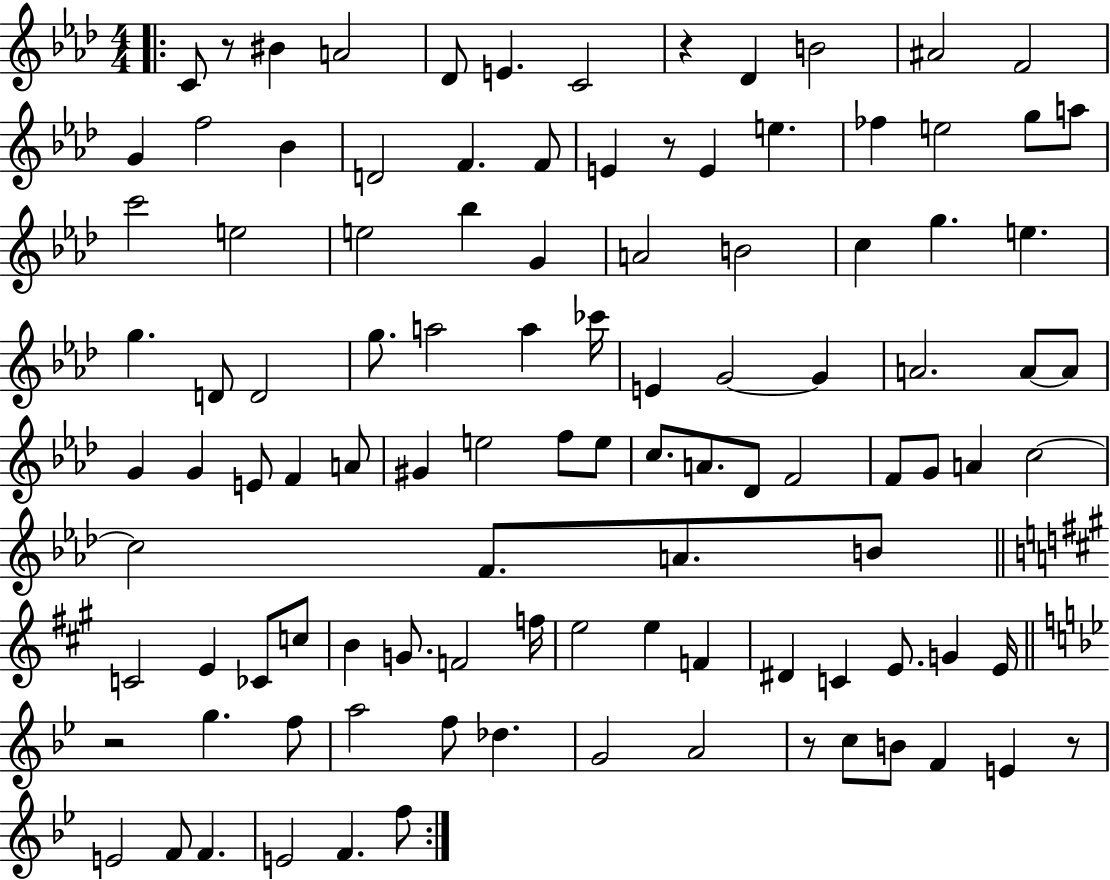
C4/e R/e B#4/q A4/h Db4/e E4/q. C4/h R/q Db4/q B4/h A#4/h F4/h G4/q F5/h Bb4/q D4/h F4/q. F4/e E4/q R/e E4/q E5/q. Fb5/q E5/h G5/e A5/e C6/h E5/h E5/h Bb5/q G4/q A4/h B4/h C5/q G5/q. E5/q. G5/q. D4/e D4/h G5/e. A5/h A5/q Cb6/s E4/q G4/h G4/q A4/h. A4/e A4/e G4/q G4/q E4/e F4/q A4/e G#4/q E5/h F5/e E5/e C5/e. A4/e. Db4/e F4/h F4/e G4/e A4/q C5/h C5/h F4/e. A4/e. B4/e C4/h E4/q Cb4/e C5/e B4/q G4/e. F4/h F5/s E5/h E5/q F4/q D#4/q C4/q E4/e. G4/q E4/s R/h G5/q. F5/e A5/h F5/e Db5/q. G4/h A4/h R/e C5/e B4/e F4/q E4/q R/e E4/h F4/e F4/q. E4/h F4/q. F5/e